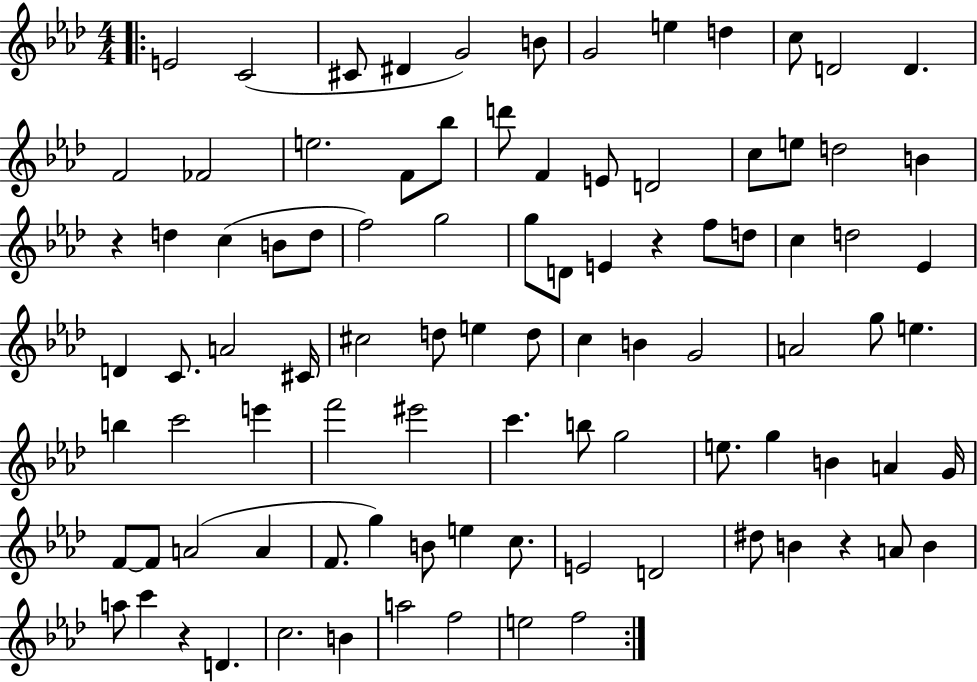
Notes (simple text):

E4/h C4/h C#4/e D#4/q G4/h B4/e G4/h E5/q D5/q C5/e D4/h D4/q. F4/h Fb4/h E5/h. F4/e Bb5/e D6/e F4/q E4/e D4/h C5/e E5/e D5/h B4/q R/q D5/q C5/q B4/e D5/e F5/h G5/h G5/e D4/e E4/q R/q F5/e D5/e C5/q D5/h Eb4/q D4/q C4/e. A4/h C#4/s C#5/h D5/e E5/q D5/e C5/q B4/q G4/h A4/h G5/e E5/q. B5/q C6/h E6/q F6/h E#6/h C6/q. B5/e G5/h E5/e. G5/q B4/q A4/q G4/s F4/e F4/e A4/h A4/q F4/e. G5/q B4/e E5/q C5/e. E4/h D4/h D#5/e B4/q R/q A4/e B4/q A5/e C6/q R/q D4/q. C5/h. B4/q A5/h F5/h E5/h F5/h